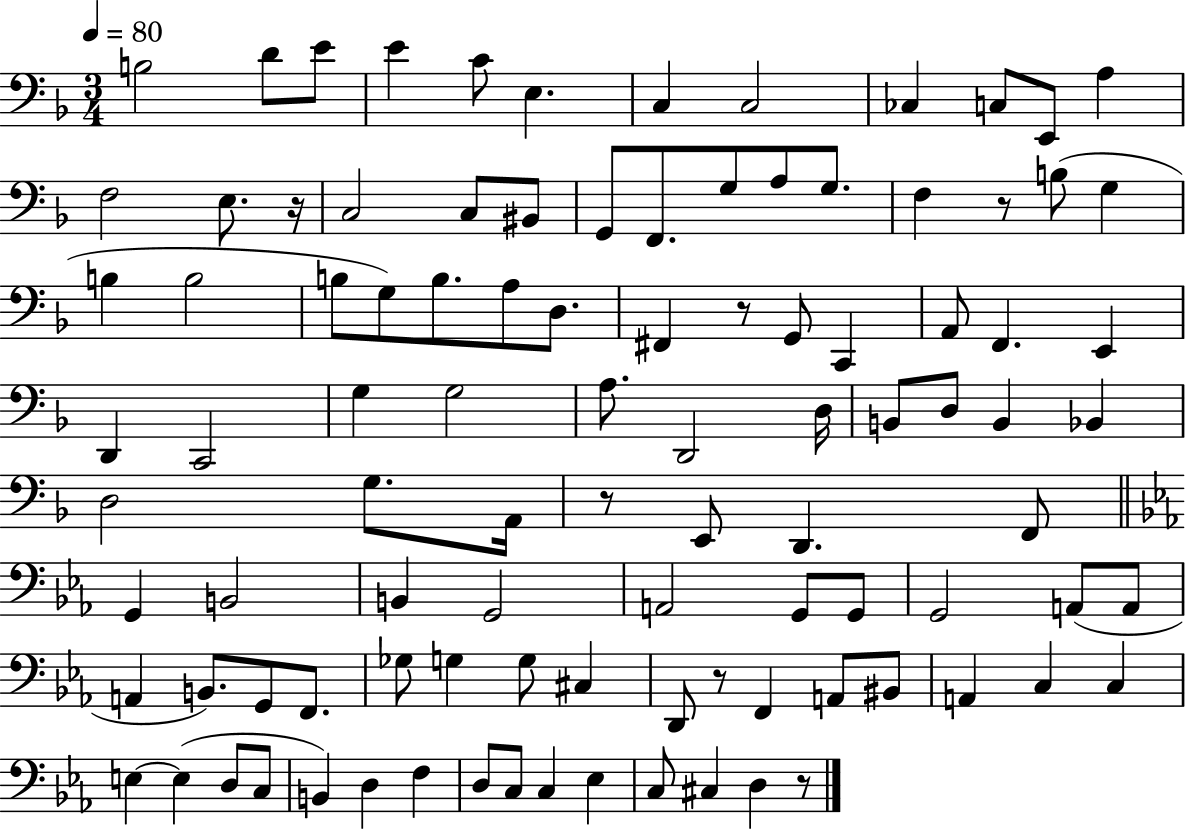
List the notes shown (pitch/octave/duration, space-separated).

B3/h D4/e E4/e E4/q C4/e E3/q. C3/q C3/h Cb3/q C3/e E2/e A3/q F3/h E3/e. R/s C3/h C3/e B#2/e G2/e F2/e. G3/e A3/e G3/e. F3/q R/e B3/e G3/q B3/q B3/h B3/e G3/e B3/e. A3/e D3/e. F#2/q R/e G2/e C2/q A2/e F2/q. E2/q D2/q C2/h G3/q G3/h A3/e. D2/h D3/s B2/e D3/e B2/q Bb2/q D3/h G3/e. A2/s R/e E2/e D2/q. F2/e G2/q B2/h B2/q G2/h A2/h G2/e G2/e G2/h A2/e A2/e A2/q B2/e. G2/e F2/e. Gb3/e G3/q G3/e C#3/q D2/e R/e F2/q A2/e B#2/e A2/q C3/q C3/q E3/q E3/q D3/e C3/e B2/q D3/q F3/q D3/e C3/e C3/q Eb3/q C3/e C#3/q D3/q R/e